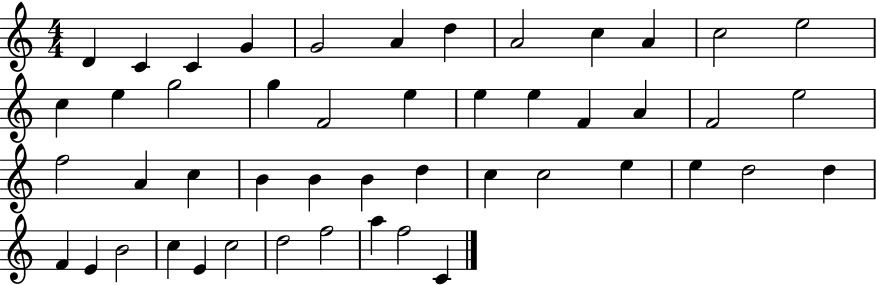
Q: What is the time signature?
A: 4/4